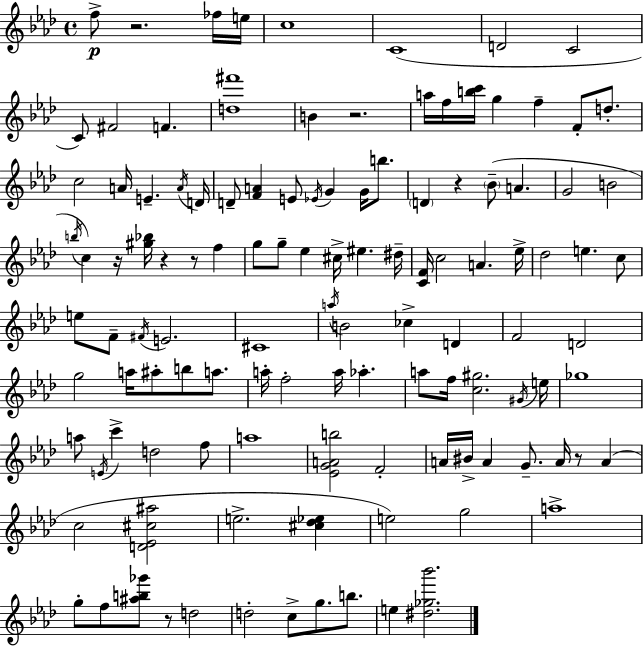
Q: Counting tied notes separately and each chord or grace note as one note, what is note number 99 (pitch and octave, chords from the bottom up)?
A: G5